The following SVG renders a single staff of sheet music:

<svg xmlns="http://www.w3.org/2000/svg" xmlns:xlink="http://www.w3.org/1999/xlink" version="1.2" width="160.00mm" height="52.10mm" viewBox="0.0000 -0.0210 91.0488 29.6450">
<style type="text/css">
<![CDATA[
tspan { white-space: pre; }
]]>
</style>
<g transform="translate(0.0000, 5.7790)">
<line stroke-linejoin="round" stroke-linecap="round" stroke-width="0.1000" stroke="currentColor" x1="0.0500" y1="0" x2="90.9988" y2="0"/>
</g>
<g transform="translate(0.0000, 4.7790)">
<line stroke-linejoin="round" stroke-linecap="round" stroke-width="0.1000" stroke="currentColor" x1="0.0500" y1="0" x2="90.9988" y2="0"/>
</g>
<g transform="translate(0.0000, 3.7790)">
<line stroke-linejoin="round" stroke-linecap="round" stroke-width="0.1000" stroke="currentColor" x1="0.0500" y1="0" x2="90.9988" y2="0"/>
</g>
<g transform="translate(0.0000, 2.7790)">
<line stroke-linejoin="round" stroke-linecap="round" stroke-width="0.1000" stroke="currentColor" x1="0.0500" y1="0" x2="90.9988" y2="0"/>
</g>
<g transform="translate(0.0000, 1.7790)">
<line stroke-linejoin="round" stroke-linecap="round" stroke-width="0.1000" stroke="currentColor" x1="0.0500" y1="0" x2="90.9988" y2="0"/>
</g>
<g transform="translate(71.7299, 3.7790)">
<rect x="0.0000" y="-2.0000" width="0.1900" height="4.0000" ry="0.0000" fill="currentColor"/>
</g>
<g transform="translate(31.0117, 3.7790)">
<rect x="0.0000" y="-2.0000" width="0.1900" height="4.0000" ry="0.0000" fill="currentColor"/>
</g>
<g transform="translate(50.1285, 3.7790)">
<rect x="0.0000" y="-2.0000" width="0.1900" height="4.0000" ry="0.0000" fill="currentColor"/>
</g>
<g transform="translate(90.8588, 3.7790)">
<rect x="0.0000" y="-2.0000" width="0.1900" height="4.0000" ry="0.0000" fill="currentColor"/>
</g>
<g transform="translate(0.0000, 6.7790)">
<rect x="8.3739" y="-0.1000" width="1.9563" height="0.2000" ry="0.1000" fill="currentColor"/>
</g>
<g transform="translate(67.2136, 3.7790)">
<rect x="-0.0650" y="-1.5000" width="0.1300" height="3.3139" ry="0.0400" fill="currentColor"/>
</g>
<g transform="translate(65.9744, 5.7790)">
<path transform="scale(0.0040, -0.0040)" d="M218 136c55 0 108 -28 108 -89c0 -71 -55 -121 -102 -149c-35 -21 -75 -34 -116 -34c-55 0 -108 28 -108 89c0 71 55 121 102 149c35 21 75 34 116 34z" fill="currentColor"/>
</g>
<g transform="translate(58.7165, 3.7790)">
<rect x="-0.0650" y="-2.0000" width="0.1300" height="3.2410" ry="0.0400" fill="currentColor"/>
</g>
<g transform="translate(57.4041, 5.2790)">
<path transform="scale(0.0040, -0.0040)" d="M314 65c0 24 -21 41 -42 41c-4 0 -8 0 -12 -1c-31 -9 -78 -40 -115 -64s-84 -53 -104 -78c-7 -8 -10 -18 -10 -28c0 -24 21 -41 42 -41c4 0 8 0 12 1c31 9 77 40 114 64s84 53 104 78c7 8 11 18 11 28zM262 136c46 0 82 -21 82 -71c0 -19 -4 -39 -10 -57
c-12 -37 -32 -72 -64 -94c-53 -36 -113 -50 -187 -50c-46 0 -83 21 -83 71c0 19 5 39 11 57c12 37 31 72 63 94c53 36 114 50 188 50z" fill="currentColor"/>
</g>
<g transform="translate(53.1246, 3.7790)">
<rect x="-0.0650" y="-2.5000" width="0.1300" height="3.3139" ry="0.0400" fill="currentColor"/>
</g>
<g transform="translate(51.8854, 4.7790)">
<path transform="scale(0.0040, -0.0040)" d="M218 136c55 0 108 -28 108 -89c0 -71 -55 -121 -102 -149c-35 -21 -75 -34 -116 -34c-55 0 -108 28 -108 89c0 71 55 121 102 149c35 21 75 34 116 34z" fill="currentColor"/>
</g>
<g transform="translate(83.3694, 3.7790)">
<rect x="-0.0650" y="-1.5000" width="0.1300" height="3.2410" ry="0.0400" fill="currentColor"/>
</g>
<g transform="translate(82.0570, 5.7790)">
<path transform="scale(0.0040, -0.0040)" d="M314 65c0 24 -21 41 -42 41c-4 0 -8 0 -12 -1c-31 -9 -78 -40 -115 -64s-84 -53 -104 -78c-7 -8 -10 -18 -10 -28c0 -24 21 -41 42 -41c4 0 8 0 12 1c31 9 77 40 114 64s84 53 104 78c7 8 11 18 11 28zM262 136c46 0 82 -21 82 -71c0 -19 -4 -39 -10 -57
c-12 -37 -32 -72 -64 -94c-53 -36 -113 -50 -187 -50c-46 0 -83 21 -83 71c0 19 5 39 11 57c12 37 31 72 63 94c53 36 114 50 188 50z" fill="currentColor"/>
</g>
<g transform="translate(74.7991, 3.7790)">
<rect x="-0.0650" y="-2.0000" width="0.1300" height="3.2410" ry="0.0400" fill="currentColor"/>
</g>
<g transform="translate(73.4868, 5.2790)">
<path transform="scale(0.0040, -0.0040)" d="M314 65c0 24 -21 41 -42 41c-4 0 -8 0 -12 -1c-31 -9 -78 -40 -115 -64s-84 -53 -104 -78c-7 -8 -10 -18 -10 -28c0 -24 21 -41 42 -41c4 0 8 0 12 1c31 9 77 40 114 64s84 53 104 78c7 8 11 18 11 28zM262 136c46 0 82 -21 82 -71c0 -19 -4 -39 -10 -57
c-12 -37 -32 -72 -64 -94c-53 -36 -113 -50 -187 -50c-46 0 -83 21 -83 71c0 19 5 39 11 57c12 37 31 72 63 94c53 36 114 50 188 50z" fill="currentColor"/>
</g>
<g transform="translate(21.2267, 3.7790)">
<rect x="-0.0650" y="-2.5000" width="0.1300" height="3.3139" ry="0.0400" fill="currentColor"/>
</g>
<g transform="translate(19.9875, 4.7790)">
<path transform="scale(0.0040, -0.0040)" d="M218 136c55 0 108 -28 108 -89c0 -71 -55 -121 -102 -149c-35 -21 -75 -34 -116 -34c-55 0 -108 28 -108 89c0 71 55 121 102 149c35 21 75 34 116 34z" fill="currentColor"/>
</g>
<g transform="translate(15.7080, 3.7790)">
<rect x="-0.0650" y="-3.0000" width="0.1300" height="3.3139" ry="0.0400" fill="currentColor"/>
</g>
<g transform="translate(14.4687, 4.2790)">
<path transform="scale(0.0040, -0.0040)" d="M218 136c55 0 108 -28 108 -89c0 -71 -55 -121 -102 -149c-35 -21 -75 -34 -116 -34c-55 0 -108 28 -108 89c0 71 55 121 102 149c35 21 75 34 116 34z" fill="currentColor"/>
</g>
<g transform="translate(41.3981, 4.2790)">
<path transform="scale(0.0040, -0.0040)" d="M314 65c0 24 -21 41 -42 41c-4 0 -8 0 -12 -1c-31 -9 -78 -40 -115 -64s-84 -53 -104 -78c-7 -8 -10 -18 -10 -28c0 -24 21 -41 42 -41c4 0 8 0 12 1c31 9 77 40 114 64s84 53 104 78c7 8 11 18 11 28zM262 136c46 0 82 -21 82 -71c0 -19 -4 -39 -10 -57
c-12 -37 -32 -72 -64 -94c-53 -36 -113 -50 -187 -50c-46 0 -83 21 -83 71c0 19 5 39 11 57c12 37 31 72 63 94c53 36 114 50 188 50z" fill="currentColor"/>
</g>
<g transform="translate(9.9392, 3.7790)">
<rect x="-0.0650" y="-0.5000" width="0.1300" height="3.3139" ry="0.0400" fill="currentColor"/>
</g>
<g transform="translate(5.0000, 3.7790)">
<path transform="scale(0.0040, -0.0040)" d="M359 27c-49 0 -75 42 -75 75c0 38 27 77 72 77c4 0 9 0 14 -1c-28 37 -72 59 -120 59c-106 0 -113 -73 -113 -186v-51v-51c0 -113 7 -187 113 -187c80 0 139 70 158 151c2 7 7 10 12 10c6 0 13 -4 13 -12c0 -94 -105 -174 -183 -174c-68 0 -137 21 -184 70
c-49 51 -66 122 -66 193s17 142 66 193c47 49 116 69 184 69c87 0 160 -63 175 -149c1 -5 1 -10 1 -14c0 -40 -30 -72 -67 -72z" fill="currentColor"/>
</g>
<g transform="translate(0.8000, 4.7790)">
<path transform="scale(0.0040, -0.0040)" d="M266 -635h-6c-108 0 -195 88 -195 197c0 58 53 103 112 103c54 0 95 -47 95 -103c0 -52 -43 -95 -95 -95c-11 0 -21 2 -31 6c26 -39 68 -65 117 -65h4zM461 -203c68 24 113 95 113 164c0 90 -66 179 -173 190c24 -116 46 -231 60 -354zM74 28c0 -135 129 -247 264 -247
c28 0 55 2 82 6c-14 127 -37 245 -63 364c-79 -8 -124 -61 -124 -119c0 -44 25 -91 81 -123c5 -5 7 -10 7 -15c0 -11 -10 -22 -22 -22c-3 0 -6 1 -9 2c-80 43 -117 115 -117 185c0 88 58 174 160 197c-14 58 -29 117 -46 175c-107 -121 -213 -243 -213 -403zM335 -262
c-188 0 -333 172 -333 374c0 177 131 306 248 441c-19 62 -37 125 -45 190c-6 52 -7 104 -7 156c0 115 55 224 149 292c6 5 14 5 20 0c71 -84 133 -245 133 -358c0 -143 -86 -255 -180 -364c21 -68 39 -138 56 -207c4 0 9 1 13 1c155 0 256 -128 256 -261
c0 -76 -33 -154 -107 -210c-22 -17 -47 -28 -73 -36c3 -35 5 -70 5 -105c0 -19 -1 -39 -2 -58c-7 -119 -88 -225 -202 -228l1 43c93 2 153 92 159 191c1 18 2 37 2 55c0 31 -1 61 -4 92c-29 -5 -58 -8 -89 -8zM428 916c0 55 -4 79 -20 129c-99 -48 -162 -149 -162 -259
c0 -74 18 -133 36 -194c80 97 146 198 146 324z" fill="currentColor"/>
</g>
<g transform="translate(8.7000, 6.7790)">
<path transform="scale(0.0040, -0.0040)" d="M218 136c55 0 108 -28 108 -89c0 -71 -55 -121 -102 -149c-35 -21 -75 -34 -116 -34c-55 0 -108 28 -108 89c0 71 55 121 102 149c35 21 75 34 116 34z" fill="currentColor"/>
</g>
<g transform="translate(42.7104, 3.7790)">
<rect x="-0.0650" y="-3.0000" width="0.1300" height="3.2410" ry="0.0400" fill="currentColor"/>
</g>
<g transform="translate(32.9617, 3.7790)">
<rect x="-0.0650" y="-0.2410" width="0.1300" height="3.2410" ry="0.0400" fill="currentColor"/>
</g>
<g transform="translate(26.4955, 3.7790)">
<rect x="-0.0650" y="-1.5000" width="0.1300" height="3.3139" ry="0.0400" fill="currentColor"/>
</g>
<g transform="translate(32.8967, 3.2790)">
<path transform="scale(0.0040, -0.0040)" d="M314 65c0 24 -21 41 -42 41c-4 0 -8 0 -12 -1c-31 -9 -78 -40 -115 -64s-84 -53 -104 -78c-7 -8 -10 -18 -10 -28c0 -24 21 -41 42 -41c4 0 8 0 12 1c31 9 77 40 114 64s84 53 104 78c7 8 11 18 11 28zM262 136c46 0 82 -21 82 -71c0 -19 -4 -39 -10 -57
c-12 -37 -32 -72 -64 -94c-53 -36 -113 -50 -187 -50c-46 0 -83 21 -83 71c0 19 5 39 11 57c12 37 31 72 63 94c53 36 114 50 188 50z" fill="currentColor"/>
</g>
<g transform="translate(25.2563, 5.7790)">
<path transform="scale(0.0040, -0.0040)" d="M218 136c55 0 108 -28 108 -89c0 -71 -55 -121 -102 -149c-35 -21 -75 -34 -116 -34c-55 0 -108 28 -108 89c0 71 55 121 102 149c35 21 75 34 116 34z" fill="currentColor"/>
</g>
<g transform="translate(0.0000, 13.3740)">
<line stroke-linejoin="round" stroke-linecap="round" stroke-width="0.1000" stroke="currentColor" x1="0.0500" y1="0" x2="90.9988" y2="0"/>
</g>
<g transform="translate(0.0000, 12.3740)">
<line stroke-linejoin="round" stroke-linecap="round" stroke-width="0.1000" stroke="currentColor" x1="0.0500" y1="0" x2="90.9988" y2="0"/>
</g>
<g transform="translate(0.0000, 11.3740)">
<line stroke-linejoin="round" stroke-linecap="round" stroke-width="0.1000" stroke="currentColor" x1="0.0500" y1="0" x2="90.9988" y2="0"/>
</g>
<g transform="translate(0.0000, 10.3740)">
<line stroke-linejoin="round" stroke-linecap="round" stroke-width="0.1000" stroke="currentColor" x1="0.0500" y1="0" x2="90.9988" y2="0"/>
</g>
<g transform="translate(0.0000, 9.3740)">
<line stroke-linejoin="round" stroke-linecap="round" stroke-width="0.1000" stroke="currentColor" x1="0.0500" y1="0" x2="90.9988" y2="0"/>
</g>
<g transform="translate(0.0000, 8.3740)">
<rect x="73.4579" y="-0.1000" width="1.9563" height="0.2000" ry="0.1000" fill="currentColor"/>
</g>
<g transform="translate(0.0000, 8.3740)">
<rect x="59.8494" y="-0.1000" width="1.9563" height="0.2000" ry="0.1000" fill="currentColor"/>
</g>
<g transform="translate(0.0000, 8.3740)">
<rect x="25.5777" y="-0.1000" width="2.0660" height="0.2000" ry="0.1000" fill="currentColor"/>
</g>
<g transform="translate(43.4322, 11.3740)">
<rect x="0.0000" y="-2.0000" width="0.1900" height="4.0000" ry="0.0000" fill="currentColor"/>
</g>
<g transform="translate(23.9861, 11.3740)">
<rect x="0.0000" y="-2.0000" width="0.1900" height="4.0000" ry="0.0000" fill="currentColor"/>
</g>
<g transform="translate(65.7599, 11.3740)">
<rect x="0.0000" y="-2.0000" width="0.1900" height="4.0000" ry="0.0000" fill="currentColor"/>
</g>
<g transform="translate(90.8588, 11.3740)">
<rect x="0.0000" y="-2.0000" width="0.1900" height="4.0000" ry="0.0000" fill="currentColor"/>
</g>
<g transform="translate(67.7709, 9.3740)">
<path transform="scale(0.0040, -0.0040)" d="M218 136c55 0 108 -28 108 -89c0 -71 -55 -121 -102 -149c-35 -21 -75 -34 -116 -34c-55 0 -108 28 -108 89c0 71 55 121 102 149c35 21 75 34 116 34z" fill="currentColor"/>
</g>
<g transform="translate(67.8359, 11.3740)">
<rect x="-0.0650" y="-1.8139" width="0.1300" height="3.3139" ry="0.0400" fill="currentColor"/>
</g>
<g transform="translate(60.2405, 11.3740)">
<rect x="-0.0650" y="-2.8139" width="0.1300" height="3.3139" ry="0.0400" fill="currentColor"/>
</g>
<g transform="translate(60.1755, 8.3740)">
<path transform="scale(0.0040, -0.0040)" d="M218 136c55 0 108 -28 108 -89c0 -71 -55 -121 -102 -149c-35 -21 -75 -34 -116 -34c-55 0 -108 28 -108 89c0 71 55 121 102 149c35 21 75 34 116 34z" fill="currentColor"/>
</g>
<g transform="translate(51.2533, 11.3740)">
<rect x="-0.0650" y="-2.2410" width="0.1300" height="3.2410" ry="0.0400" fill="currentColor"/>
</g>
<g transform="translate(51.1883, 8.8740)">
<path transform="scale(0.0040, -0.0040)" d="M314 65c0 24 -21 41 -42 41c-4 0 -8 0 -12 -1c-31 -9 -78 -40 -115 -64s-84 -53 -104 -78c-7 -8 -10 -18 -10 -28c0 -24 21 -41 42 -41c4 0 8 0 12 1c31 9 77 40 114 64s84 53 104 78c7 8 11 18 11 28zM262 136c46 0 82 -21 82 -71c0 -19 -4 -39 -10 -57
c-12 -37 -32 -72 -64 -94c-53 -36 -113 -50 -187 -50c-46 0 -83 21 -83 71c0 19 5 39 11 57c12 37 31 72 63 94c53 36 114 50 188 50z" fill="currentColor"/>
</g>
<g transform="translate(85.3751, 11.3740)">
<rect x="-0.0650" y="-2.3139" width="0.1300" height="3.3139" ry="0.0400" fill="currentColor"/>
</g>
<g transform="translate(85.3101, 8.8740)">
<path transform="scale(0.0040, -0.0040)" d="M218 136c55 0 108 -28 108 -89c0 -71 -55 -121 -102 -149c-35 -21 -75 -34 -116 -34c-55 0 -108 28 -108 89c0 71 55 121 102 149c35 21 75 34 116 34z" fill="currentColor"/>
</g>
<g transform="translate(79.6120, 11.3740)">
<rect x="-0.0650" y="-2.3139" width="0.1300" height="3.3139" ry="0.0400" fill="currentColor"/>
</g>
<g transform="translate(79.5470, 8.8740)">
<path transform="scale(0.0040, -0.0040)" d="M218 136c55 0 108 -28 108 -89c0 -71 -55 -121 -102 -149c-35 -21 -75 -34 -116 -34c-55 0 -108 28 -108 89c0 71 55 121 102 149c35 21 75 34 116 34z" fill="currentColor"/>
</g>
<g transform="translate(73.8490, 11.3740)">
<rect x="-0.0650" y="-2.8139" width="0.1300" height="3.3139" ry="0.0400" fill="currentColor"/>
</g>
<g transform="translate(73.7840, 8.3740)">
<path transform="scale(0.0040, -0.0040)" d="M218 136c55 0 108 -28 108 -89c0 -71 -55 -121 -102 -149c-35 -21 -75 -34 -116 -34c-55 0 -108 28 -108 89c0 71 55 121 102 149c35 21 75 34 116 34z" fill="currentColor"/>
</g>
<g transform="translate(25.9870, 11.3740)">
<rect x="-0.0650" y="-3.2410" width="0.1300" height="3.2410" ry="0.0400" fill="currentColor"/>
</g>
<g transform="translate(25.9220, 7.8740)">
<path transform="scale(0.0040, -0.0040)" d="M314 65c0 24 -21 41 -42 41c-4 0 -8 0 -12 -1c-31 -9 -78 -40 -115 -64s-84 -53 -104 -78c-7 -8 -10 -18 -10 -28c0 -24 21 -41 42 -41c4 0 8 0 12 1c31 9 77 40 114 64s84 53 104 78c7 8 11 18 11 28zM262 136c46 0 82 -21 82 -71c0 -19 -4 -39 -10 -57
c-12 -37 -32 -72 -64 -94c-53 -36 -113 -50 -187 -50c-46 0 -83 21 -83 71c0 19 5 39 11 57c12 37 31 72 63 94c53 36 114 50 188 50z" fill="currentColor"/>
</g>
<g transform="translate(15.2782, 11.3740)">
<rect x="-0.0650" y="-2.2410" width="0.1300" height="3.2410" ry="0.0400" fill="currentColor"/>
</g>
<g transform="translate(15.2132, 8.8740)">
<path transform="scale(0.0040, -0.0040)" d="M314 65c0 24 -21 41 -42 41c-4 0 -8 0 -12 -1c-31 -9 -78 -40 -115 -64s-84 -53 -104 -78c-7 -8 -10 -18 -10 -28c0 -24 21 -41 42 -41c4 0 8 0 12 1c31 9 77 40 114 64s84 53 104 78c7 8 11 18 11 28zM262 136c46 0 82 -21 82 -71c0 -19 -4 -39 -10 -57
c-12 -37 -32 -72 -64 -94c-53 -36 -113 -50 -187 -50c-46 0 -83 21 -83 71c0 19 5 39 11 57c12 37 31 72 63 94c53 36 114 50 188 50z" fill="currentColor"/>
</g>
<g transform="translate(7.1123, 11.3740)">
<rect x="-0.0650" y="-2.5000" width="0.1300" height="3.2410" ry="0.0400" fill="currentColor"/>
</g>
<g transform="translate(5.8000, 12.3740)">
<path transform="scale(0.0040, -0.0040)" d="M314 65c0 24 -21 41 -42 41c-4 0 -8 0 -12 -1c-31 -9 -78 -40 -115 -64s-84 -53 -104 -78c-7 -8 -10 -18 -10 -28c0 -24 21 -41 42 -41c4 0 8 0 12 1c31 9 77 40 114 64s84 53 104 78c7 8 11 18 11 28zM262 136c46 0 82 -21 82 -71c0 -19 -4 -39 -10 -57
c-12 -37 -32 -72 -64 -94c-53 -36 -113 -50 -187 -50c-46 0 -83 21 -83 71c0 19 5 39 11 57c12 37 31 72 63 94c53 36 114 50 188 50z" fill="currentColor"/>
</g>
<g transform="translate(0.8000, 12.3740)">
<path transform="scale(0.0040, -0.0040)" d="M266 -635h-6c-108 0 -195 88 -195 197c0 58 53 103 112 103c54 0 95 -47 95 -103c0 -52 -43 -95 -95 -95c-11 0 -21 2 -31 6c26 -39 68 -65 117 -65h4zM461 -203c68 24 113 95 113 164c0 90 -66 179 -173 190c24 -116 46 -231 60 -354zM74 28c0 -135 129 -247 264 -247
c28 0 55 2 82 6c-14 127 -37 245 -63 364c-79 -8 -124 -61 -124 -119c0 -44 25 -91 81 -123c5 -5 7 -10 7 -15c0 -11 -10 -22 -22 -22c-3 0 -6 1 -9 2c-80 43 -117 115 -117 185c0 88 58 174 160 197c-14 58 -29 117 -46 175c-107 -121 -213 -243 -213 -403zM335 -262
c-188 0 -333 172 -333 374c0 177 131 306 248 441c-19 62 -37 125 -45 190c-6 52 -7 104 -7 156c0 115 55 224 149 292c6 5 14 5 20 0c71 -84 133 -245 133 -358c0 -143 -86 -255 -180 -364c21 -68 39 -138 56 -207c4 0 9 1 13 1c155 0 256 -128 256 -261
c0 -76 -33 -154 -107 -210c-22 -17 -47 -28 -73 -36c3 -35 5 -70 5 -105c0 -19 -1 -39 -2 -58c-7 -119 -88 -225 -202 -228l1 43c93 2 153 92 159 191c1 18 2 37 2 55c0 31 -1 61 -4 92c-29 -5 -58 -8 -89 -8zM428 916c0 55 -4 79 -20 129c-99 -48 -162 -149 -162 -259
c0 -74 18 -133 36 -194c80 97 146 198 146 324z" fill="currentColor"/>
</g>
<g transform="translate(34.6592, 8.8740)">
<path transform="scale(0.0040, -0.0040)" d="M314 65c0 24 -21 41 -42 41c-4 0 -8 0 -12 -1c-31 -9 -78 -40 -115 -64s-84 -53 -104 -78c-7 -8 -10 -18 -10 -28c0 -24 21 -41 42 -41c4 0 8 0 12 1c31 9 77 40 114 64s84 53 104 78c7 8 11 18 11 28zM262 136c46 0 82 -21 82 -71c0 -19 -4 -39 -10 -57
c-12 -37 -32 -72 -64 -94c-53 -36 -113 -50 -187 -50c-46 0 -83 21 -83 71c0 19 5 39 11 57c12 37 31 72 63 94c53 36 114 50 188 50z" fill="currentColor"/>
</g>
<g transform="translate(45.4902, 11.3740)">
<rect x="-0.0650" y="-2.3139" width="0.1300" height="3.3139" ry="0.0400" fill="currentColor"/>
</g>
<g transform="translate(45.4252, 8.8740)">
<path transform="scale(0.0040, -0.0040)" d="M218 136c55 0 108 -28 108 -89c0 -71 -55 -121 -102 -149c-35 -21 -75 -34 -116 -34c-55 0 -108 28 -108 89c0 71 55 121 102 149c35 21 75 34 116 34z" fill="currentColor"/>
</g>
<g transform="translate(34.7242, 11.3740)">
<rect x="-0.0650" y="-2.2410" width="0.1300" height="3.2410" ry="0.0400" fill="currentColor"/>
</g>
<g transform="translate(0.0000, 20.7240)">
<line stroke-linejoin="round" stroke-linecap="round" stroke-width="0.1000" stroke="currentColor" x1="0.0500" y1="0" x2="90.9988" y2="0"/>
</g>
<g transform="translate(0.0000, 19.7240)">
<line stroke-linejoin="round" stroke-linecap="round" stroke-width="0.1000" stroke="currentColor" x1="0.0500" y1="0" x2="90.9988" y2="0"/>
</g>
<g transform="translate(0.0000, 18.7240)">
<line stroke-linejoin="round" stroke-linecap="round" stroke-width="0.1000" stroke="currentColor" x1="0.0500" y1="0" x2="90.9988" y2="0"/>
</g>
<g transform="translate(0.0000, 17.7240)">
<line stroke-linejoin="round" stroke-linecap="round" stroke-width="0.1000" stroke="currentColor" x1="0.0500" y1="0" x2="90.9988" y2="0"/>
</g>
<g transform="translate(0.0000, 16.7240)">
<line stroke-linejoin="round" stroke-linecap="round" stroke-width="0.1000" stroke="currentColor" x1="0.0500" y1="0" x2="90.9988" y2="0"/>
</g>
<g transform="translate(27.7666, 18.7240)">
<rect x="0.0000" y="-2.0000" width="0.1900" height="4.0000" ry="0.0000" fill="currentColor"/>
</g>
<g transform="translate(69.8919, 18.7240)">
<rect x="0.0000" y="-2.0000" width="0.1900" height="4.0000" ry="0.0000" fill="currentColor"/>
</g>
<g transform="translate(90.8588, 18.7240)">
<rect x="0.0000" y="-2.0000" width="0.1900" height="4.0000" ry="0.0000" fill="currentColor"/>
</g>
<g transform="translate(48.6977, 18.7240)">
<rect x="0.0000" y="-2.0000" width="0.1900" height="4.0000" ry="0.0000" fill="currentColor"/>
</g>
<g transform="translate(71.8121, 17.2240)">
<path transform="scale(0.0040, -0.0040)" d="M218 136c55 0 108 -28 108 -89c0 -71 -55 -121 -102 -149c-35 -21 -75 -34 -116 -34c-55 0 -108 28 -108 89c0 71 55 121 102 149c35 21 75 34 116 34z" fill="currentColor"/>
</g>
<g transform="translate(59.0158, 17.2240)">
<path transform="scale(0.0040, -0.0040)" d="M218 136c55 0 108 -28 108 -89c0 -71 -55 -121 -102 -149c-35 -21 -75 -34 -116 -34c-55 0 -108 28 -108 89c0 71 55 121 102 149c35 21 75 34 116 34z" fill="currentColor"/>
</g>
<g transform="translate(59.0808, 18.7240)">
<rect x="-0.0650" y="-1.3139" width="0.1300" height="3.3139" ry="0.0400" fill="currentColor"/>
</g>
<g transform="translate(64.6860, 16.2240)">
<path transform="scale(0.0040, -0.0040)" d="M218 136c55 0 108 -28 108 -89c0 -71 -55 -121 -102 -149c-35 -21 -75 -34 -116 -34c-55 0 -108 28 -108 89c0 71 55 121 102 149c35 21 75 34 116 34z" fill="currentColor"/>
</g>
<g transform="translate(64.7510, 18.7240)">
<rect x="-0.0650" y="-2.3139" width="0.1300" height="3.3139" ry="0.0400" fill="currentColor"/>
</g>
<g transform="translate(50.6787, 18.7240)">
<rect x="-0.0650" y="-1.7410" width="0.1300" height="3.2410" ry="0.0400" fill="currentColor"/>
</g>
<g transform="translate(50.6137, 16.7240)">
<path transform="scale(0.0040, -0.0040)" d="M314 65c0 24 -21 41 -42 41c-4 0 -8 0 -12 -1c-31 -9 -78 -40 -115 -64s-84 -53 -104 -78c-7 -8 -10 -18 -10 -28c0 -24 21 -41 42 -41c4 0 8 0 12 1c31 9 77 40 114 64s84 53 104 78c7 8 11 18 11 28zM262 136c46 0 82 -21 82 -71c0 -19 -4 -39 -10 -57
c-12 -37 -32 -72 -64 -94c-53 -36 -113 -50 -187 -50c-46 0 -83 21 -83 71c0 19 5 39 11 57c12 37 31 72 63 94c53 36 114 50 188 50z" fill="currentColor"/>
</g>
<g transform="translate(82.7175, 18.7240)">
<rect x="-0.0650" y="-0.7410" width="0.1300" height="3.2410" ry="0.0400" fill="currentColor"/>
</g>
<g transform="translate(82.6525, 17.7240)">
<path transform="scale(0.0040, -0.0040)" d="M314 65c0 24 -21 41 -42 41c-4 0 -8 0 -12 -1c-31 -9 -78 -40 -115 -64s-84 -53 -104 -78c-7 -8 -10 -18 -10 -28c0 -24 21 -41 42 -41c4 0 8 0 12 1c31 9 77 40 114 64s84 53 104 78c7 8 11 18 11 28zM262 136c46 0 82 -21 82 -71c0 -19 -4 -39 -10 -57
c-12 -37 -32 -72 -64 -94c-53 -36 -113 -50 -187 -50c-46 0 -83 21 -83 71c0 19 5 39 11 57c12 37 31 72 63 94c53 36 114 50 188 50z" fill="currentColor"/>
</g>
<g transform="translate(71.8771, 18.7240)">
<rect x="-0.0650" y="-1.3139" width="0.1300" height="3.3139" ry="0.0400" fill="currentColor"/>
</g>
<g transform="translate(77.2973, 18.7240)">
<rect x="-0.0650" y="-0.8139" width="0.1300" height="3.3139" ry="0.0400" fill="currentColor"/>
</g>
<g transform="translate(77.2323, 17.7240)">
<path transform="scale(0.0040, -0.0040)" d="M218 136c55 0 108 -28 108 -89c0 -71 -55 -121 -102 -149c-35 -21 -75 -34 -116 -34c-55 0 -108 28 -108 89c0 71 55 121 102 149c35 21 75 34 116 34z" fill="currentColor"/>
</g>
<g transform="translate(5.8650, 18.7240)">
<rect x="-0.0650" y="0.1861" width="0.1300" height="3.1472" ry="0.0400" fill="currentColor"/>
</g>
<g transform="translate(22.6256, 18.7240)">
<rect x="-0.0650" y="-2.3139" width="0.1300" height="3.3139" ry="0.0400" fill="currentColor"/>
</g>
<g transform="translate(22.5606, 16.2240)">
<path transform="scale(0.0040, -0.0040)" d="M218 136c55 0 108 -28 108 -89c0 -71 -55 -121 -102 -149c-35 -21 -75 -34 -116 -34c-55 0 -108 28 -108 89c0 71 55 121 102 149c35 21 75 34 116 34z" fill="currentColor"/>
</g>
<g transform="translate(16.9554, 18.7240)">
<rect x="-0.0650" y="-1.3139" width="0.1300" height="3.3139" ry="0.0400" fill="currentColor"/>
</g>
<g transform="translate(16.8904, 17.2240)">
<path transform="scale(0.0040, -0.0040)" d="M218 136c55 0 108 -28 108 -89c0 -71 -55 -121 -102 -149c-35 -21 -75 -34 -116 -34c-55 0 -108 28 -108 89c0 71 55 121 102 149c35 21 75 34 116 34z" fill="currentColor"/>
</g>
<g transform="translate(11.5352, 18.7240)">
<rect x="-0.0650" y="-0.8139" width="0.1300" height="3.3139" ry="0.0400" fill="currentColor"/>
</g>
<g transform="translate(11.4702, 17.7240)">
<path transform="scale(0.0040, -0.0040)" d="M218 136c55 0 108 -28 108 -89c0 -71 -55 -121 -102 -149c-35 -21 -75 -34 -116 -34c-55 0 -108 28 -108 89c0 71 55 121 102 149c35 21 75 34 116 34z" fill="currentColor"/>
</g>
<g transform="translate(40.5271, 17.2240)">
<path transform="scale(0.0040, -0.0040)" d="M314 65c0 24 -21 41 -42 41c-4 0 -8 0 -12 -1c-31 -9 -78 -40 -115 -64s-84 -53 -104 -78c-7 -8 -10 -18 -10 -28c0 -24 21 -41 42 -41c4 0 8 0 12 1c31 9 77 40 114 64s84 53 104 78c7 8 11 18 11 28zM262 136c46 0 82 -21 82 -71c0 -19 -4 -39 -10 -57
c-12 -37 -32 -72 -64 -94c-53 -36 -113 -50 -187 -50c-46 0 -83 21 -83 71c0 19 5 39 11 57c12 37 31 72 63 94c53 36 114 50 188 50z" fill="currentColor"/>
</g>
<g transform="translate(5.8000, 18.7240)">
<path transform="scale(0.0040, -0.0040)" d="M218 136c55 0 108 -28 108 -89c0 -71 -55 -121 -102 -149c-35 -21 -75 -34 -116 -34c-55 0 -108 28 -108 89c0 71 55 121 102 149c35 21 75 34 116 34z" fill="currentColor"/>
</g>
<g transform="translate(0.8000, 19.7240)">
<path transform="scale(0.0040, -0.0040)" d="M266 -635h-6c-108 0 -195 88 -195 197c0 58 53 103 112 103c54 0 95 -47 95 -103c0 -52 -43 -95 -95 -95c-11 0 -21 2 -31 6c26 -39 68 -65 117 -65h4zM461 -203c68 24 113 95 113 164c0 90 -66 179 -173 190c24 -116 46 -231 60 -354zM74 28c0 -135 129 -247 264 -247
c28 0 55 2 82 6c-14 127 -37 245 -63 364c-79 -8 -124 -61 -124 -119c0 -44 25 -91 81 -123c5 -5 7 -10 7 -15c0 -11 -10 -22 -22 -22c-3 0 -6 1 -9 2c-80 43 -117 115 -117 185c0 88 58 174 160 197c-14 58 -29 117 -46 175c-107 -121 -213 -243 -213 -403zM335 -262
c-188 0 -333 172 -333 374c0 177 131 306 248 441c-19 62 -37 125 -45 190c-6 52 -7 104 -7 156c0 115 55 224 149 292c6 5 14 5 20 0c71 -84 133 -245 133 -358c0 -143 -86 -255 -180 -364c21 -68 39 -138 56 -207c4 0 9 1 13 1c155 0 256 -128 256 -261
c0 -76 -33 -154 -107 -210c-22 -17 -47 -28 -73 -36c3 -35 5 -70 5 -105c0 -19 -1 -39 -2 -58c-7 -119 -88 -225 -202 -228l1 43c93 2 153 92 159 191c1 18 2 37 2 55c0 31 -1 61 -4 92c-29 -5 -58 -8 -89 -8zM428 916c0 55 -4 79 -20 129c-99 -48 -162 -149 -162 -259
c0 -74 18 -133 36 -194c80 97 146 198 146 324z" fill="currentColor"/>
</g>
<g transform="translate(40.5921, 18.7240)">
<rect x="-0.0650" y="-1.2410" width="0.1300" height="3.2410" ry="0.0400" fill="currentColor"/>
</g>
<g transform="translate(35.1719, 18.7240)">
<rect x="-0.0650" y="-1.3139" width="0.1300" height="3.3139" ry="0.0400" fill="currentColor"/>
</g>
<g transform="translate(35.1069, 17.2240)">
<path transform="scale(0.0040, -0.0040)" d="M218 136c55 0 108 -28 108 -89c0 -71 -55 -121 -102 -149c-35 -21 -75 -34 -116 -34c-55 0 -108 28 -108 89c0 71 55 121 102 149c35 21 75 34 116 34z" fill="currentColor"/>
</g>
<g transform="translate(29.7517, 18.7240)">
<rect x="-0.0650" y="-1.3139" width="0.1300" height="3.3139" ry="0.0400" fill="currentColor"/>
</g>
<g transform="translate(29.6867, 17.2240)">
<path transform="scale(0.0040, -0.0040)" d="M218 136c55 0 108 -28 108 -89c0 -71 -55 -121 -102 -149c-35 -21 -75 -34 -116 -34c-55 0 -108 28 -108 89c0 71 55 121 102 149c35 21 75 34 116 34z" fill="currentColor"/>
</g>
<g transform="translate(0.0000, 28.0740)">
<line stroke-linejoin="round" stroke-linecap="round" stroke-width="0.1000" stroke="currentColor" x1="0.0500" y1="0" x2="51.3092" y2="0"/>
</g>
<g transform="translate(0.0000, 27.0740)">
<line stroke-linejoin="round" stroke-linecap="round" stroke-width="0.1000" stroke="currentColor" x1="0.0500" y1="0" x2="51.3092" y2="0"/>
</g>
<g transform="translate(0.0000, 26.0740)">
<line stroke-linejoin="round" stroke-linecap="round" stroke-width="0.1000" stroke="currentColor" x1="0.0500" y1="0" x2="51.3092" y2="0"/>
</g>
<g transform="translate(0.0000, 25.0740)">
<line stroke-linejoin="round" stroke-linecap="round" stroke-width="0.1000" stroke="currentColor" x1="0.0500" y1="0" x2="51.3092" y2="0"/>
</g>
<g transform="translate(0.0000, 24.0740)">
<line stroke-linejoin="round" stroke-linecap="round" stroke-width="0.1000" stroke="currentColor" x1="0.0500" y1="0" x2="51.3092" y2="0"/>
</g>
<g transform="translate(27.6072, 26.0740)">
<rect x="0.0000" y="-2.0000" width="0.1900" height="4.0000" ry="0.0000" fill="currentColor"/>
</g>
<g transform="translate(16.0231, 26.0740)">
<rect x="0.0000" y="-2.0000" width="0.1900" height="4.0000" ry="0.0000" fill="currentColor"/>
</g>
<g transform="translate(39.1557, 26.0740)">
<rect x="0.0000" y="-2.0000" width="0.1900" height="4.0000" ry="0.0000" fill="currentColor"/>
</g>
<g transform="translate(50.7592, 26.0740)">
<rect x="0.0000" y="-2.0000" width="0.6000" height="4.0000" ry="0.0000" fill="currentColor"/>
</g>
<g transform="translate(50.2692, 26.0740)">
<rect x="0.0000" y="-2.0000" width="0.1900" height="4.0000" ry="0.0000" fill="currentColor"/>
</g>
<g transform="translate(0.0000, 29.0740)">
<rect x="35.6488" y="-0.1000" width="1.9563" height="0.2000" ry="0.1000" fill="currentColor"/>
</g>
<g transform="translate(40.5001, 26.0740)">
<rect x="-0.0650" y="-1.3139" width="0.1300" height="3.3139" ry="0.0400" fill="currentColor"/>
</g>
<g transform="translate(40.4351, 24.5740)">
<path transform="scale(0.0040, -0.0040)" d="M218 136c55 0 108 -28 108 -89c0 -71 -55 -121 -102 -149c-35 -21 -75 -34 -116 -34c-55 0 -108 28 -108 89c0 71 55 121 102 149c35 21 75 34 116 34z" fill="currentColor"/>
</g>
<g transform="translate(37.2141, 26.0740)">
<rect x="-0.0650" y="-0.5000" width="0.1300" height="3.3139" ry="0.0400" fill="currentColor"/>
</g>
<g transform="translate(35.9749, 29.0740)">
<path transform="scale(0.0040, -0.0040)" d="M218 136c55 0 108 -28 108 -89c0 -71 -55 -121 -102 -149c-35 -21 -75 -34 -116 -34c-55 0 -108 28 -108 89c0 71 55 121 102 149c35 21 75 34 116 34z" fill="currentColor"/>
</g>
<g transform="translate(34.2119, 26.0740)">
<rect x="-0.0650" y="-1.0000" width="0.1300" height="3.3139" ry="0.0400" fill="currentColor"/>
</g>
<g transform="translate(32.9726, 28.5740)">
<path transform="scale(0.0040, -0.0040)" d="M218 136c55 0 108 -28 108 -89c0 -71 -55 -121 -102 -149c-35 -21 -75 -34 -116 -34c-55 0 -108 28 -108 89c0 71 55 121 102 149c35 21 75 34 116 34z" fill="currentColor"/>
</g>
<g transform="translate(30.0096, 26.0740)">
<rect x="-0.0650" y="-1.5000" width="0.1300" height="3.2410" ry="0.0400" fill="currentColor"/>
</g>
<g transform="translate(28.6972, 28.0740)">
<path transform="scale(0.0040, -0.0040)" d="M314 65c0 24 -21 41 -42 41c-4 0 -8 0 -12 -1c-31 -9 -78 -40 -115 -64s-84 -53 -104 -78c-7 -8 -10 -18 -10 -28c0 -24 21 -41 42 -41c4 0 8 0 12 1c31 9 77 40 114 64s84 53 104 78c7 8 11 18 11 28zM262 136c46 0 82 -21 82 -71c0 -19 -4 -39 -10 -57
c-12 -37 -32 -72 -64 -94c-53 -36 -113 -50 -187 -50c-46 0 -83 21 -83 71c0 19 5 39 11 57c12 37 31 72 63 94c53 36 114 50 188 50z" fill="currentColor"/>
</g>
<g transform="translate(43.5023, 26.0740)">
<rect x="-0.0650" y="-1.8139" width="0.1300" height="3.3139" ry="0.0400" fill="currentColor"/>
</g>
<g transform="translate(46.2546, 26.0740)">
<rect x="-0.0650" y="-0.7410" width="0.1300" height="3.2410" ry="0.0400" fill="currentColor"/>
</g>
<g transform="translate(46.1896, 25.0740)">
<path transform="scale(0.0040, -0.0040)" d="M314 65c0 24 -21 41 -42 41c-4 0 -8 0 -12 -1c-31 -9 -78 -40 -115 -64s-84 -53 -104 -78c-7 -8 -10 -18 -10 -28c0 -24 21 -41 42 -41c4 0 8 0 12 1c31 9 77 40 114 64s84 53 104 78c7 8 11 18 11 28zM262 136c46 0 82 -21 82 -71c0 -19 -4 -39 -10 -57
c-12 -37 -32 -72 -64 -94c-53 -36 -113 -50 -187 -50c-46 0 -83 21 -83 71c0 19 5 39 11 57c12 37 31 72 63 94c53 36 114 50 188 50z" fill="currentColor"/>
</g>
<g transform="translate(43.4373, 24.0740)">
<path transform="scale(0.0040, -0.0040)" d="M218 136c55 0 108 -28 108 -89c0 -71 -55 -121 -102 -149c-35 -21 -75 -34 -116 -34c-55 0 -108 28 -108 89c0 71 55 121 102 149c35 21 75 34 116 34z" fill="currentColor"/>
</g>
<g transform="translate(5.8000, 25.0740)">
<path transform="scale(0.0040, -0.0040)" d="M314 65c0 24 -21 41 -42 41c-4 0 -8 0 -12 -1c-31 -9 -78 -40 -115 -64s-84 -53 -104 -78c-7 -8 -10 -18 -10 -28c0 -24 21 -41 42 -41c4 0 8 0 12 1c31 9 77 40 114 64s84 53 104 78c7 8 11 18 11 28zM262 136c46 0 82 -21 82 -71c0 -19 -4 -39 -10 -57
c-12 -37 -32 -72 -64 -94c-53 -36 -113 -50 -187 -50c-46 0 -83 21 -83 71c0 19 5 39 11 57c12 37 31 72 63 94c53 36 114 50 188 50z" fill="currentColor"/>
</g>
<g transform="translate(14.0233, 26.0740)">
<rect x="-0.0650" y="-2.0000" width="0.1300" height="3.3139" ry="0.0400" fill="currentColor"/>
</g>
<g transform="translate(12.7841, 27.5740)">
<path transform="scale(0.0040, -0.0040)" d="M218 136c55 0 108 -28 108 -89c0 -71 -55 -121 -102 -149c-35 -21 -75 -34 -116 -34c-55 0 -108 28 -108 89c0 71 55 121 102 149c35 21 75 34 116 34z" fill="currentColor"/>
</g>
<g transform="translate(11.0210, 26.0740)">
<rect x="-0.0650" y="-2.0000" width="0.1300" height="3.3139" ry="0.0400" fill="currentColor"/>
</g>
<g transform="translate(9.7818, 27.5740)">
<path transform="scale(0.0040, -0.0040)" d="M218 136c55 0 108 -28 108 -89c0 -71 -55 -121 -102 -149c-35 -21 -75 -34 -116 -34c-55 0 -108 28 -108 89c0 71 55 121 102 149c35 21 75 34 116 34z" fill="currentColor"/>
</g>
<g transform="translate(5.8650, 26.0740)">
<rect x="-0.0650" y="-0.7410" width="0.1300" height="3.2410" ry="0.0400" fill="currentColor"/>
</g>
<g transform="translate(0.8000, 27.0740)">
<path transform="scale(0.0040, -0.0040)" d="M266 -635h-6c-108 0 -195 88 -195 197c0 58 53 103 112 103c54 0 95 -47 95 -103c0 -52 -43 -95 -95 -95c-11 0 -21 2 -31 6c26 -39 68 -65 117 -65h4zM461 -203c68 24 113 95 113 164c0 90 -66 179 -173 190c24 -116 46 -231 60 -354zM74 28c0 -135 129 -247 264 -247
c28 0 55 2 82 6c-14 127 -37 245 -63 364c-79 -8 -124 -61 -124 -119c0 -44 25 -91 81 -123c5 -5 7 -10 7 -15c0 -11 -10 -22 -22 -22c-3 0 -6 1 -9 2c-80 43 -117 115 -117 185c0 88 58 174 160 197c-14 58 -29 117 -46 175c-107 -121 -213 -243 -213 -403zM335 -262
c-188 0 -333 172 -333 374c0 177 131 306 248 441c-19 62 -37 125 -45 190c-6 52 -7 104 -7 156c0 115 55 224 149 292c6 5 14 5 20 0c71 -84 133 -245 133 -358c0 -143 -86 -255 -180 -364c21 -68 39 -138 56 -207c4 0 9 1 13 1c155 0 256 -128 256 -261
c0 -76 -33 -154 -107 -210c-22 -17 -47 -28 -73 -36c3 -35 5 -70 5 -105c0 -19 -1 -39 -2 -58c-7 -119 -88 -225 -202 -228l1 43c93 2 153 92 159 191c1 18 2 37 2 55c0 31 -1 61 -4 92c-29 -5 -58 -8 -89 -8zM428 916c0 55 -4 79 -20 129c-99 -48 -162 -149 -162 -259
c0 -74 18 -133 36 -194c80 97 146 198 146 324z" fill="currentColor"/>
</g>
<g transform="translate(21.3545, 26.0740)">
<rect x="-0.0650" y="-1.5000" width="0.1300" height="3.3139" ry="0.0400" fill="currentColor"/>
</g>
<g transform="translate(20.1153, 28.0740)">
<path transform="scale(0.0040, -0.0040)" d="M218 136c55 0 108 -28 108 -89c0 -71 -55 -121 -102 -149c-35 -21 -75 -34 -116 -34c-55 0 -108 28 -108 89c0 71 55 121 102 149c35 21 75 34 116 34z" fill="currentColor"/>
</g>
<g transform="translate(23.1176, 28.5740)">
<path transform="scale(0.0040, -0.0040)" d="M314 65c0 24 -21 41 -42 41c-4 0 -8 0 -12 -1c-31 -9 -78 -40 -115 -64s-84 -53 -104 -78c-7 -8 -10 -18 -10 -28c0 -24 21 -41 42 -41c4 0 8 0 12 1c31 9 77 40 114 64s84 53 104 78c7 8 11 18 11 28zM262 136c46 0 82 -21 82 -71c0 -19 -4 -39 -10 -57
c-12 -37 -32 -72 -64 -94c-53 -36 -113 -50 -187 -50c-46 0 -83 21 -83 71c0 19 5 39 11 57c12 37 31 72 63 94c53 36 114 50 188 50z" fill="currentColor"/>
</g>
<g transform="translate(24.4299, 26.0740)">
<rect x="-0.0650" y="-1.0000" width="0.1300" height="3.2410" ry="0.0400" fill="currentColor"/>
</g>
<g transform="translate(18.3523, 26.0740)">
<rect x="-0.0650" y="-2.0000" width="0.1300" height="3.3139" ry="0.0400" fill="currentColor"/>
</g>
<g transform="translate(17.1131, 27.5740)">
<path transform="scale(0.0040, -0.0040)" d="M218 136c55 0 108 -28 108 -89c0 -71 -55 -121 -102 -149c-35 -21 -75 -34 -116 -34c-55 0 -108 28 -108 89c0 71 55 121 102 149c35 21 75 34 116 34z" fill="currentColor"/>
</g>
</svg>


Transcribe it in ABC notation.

X:1
T:
M:C
L:1/8
K:C
C2 A2 G2 E2 | c4 A4 | G2 F4 E2 | F4 E4 |
G4 g4 | b4 g4 | g2 g4 a2 | f2 a2 g2 g2 |
B2 d2 e2 g2 | e2 e2 e4 | f4 e2 g2 | e2 d2 d4 |
d4 F2 F2 | F2 E2 D4 | E4 D2 C2 | e2 f2 d4 |]